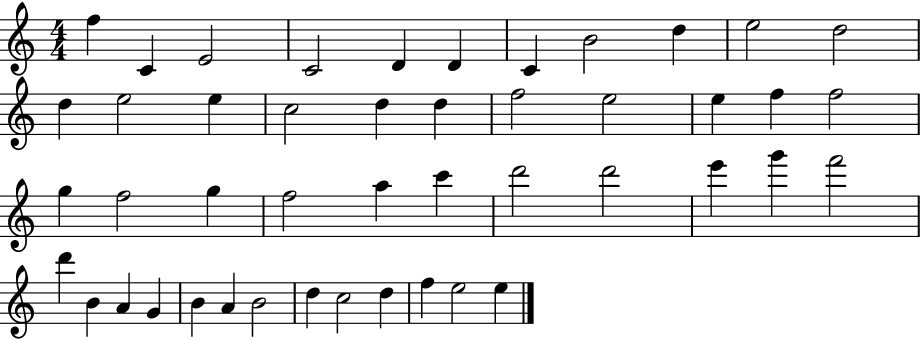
X:1
T:
M:4/4
L:1/8
K:C
f2 C2 E4 | C4 D2 D2 | C2 B4 d2 | e4 d4 |
d2 e4 e2 | c4 d2 d2 | f4 e4 | e2 f2 f4 |
g2 f4 g2 | f4 a2 c'2 | d'4 d'4 | e'2 g'2 f'4 |
d'2 B2 A2 G2 | B2 A2 B4 | d2 c4 d2 | f2 e4 e2 |]